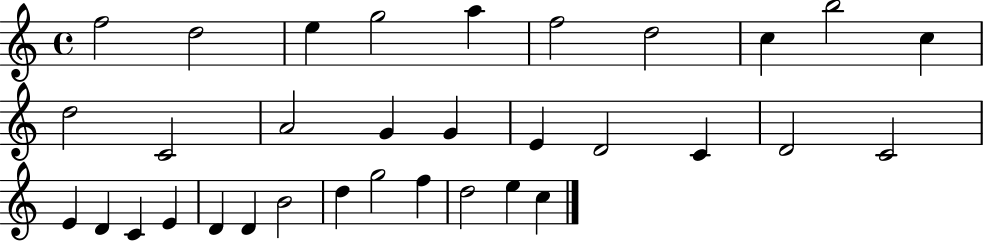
F5/h D5/h E5/q G5/h A5/q F5/h D5/h C5/q B5/h C5/q D5/h C4/h A4/h G4/q G4/q E4/q D4/h C4/q D4/h C4/h E4/q D4/q C4/q E4/q D4/q D4/q B4/h D5/q G5/h F5/q D5/h E5/q C5/q